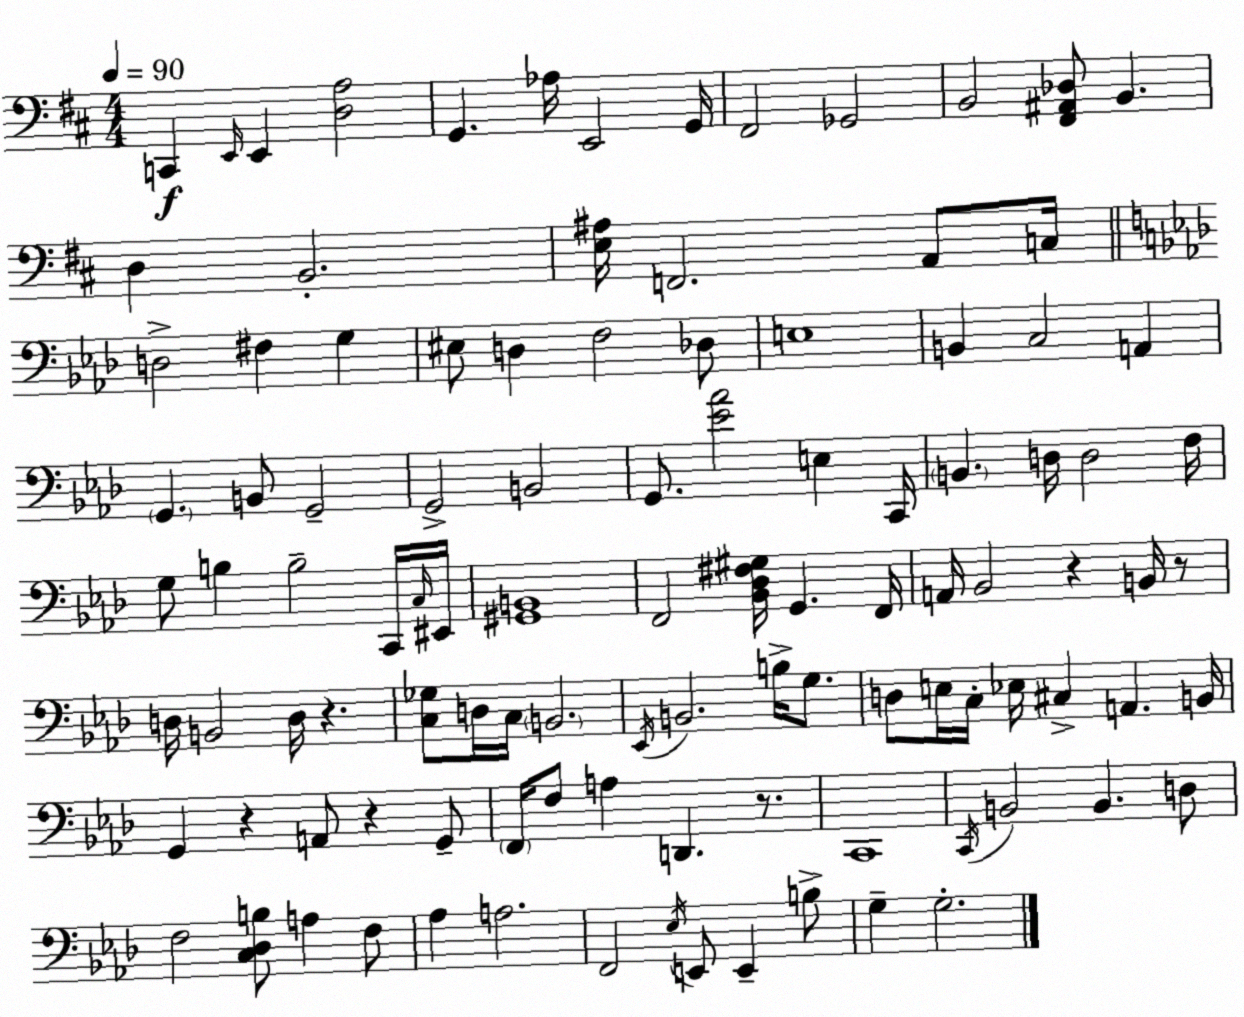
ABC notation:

X:1
T:
M:4/4
L:1/8
Q:1/4=90
K:D clef=bass
!f!=C,,2 {E,,/2} E,,2 [D,A,]4 | G,,3 _A,/2 E,,4 G,,/2 | F,,4 _G,,4 | B,,4 [F,,^A,,_D,] B,,3 |
D,2 .B,,6 | [E,^A,]/2 =F,,6 =A,, =C,/2 ||
K:Fm clef=bass
!accent!=D,4 ^F,2 G,2 | ^E, =D,2 F,4 _D, | =E,8 | =B,,2 C,4 =A,,2 |
G,,3 =B,, !tenuto!G,,4 | !accent!G,,4 =B,,4 | G,,3/2 [EA]4 =E,2 C,,/2 | =B,,3 =D,/2 =D,4 F,/2 |
G, =B,2 !tenuto!=B,4 C,,/2 {C,/2} ^E,,/2 | [^G,,=B,,]8 | F,,4 [B,,D,^F,^G,]/2 =G,,3 =F,,/2 | =A,,/2 B,,4 z2 =B,,/2 z |
=D,/2 =B,,4 =D,/2 z3 | [C,_G,] =D,/2 C,/2 =B,,6 | {/E,,/2} =B,,6 !accent!=B,/2 G,3/2 | =D, =E,/2 .C,/2 _E,/2 !accent!^C,2 =A,,3 =B,,/2 |
G,,2 z2 =A,, z2 !tenuto!G,, | F,,/2 F, =A,2 =D,,3 z3/2 | C,,8 | {/C,,/2} =B,,4 =B,,3 =D, |
F,4 [C,D,=B,] =A,2 F, | A,2 =A,6 | F,,4 {/E,/2} =E,, !tenuto!=E,,2 !accent!=B, | !tenuto!G,2 .G,6 |]